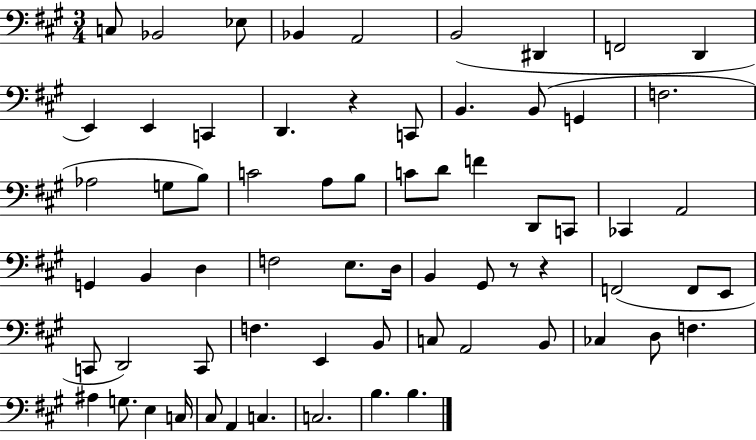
X:1
T:
M:3/4
L:1/8
K:A clef=bass
=C, _B,,4 _E, | _B,,2 A,,4 | (B,,4 ^D,,2 | =F,,4 D,,2 |
E,,2) E,,2 =C,,2 | D,,3 z2 =C,, | B,,3 (B,, =G,,2 | =F,6 |
_A,4 =G, B,) | =C4 A, B, | =C D =F2 D,, =C,, | _C,,2 A,,4 |
=G,,2 B,,2 D,2 | =F,4 E,3/2 D,/2 | B,,2 G,, z z2 | (=F,,4 =F,, E,, |
=C,, D,,4) =C,, | =F,3 E,,2 B,, | =C, A,,4 B,, | _C,2 D, =F,3 |
^A,2 =G,3/2 E,2 =C,/2 | C, A,,2 =C,3 | =C,6 | B,3 B,3 |]